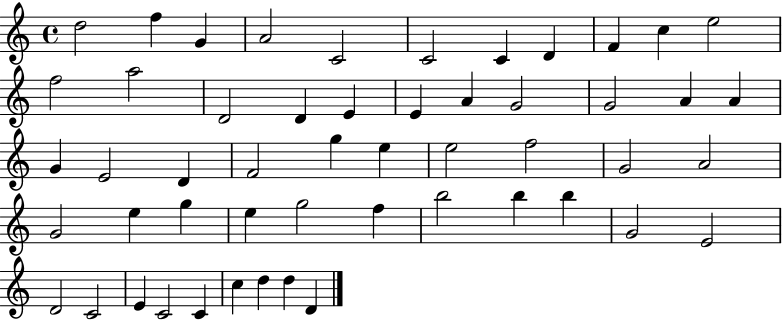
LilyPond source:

{
  \clef treble
  \time 4/4
  \defaultTimeSignature
  \key c \major
  d''2 f''4 g'4 | a'2 c'2 | c'2 c'4 d'4 | f'4 c''4 e''2 | \break f''2 a''2 | d'2 d'4 e'4 | e'4 a'4 g'2 | g'2 a'4 a'4 | \break g'4 e'2 d'4 | f'2 g''4 e''4 | e''2 f''2 | g'2 a'2 | \break g'2 e''4 g''4 | e''4 g''2 f''4 | b''2 b''4 b''4 | g'2 e'2 | \break d'2 c'2 | e'4 c'2 c'4 | c''4 d''4 d''4 d'4 | \bar "|."
}